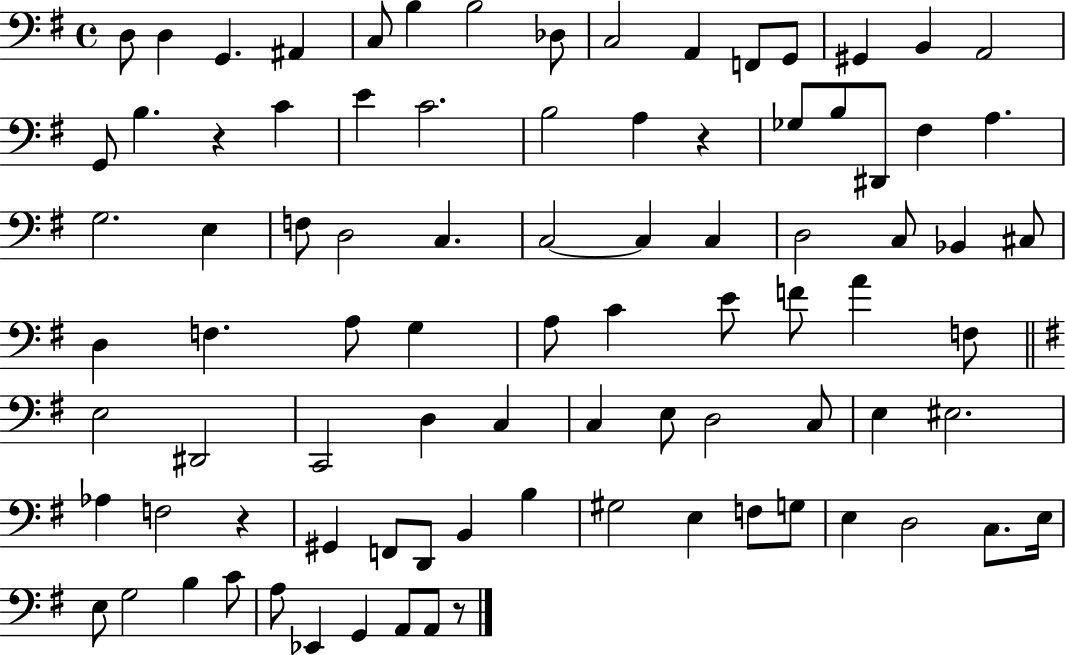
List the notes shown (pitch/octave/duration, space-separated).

D3/e D3/q G2/q. A#2/q C3/e B3/q B3/h Db3/e C3/h A2/q F2/e G2/e G#2/q B2/q A2/h G2/e B3/q. R/q C4/q E4/q C4/h. B3/h A3/q R/q Gb3/e B3/e D#2/e F#3/q A3/q. G3/h. E3/q F3/e D3/h C3/q. C3/h C3/q C3/q D3/h C3/e Bb2/q C#3/e D3/q F3/q. A3/e G3/q A3/e C4/q E4/e F4/e A4/q F3/e E3/h D#2/h C2/h D3/q C3/q C3/q E3/e D3/h C3/e E3/q E#3/h. Ab3/q F3/h R/q G#2/q F2/e D2/e B2/q B3/q G#3/h E3/q F3/e G3/e E3/q D3/h C3/e. E3/s E3/e G3/h B3/q C4/e A3/e Eb2/q G2/q A2/e A2/e R/e